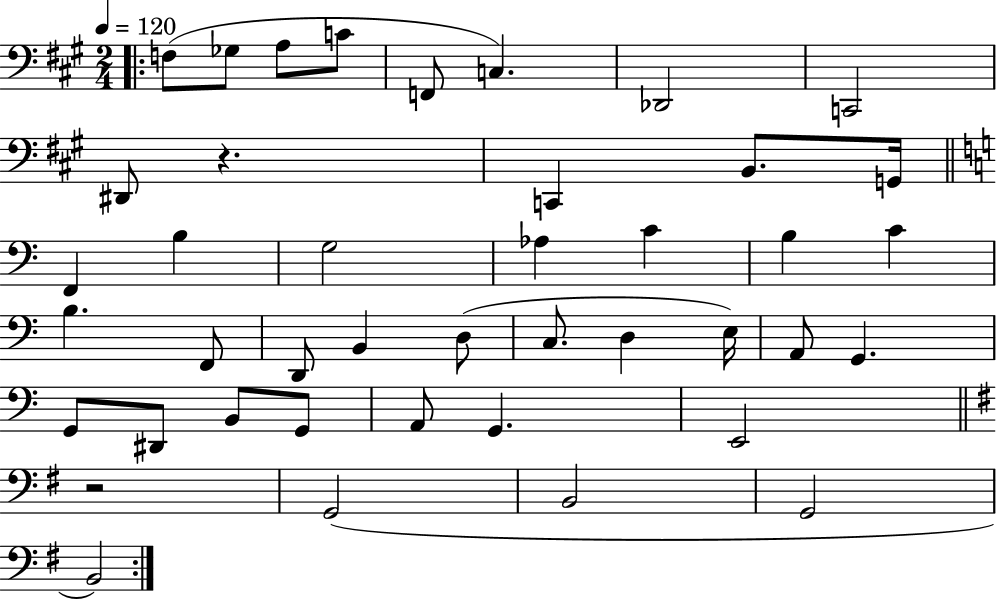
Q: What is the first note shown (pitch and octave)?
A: F3